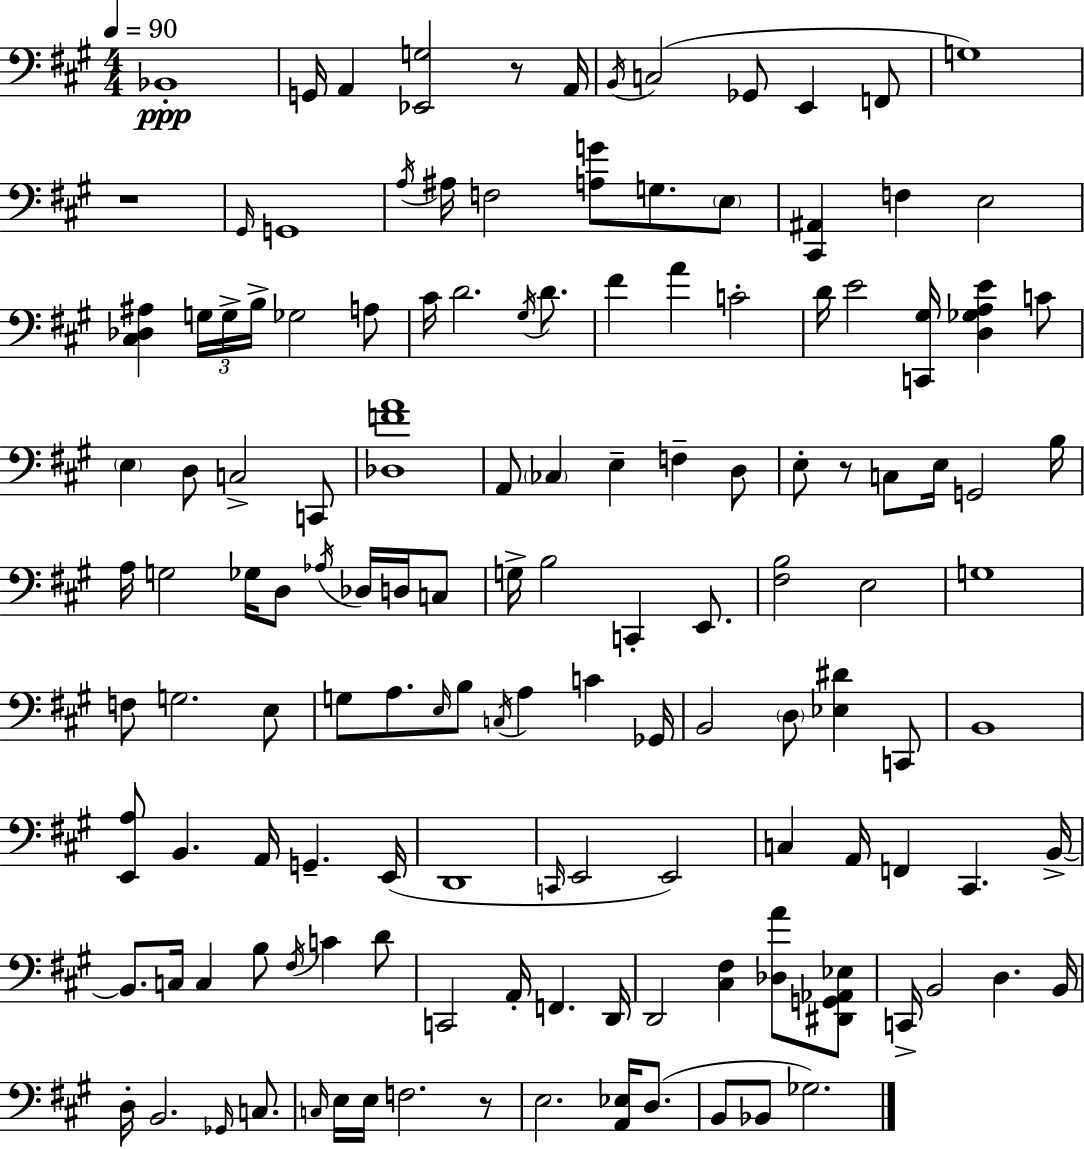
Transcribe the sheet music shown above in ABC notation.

X:1
T:
M:4/4
L:1/8
Q:1/4=90
K:A clef=bass
!ppp!._B,,8 | =G,,/2 A,,2 [_E,,=G,]4 z A,,/2 | {/B,,/2} (=C,4 _G,, E,,2 =F,, | =G,8) |
z8 | {G,,/2} =G,,8 | {/A,/2} ^A,/2 =F,4 [=A,=G] =G,3/2 E, | [C,,^A,,]2 =F,2 E,4 |
[C,_D,^A,]2 (3=G,/2 !accent!=G,/2 !accent!B,/2 _G,4 =A, | C/2 D6 {/G,/2} D3/2 | F2 A2 .=C4 | D/2 E4 [=C,,G,]/2 [D,_G,A,E]2 =C |
E,2 D, !accent!=C,4 =C,, | [_D,=FA]8 | A,, _C,2 !tenuto!E,2 !tenuto!=F,2 D, | .E, z =C, E,/2 =G,,4 B,/2 |
A,/2 =G,4 _G,/2 D, {/_A,/2} _D,/2 =D,/2 =C, | !accent!=G,/2 B,4 .=C,,2 E,,3/2 | [F,B,]4 E,4 | =G,8 |
=F, =G,6 E, | =G, A,3/2 {E,/2} B, {/=C,/2} A,2 =C2 _G,,/2 | B,,4 D, [_E,^D]2 =C,, | B,,8 |
[E,,A,] B,,3 A,,/2 !tenuto!=G,,3 (E,,/2 | D,,8 | {=C,,/2} E,,4 E,,4) | =C,2 A,,/2 =F,,2 ^C,,3 !accent!B,,/2- |
B,,3/2 =C,/2 =C,2 B, {/F,/2} =C2 D | =C,,4 .A,,/2 =F,,3 D,,/2 | D,,4 [C,F,]2 [_D,A] [^D,,=G,,_A,,_E,] | !accent!=C,,/2 B,,4 D,3 B,,/2 |
.D,/2 B,,6 {_G,,/2} =C,3/2 | {=C,/2} E,/2 E,/2 =F,6 z | E,6 [A,,_E,]/2 (D,3/2 | B,, _B,, _G,6) |]